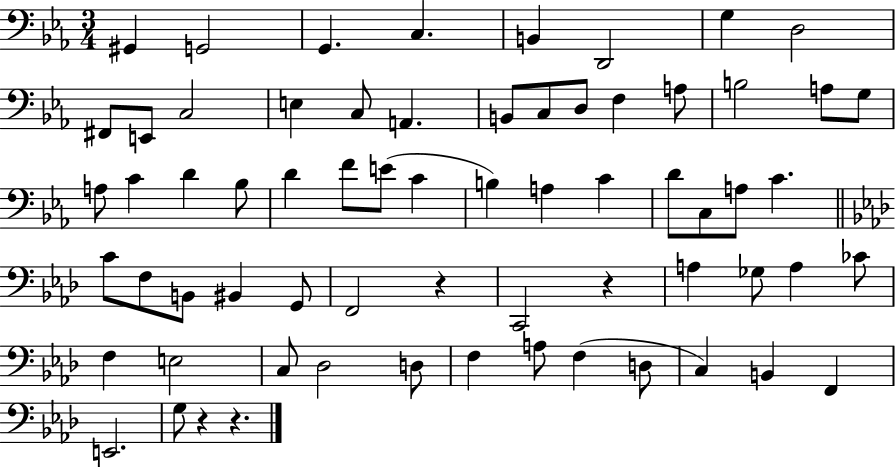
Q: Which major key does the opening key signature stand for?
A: Eb major